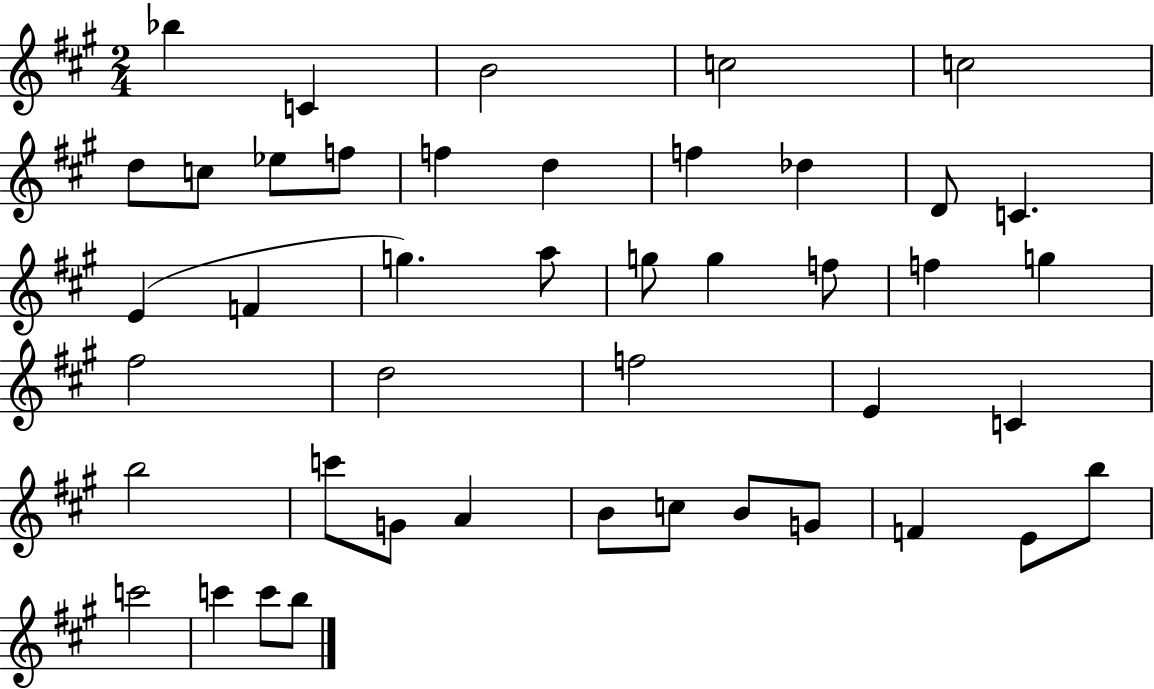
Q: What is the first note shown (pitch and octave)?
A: Bb5